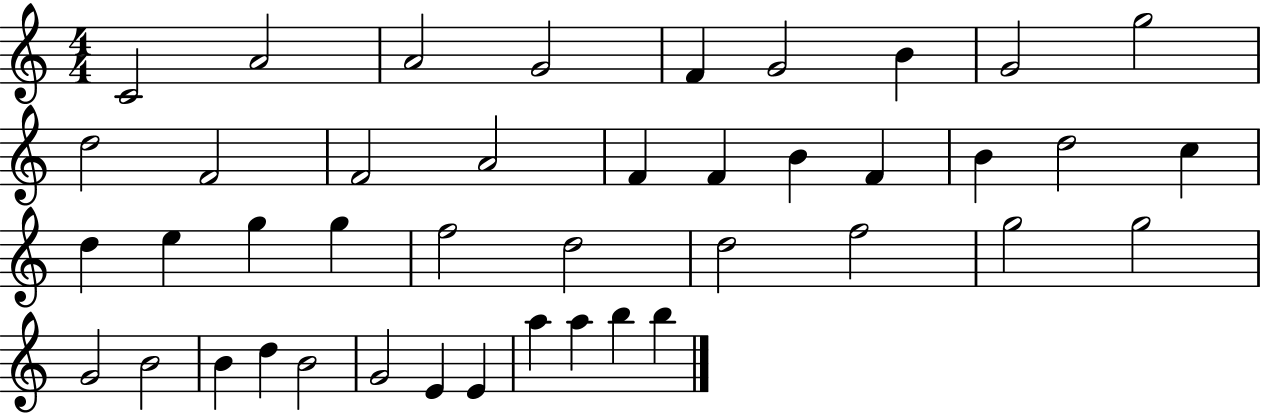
X:1
T:
M:4/4
L:1/8
K:C
C4 A4 | A4 G4 | F2 G4 B2 | G4 g4 |
d4 F4 | F4 A4 | F2 F2 B2 F2 | B2 d4 c2 |
d2 e2 g2 g2 | f4 d4 | d4 f4 | g4 g4 |
G4 B4 | B2 d2 B4 | G4 E2 E2 | a2 a2 b2 b2 |]